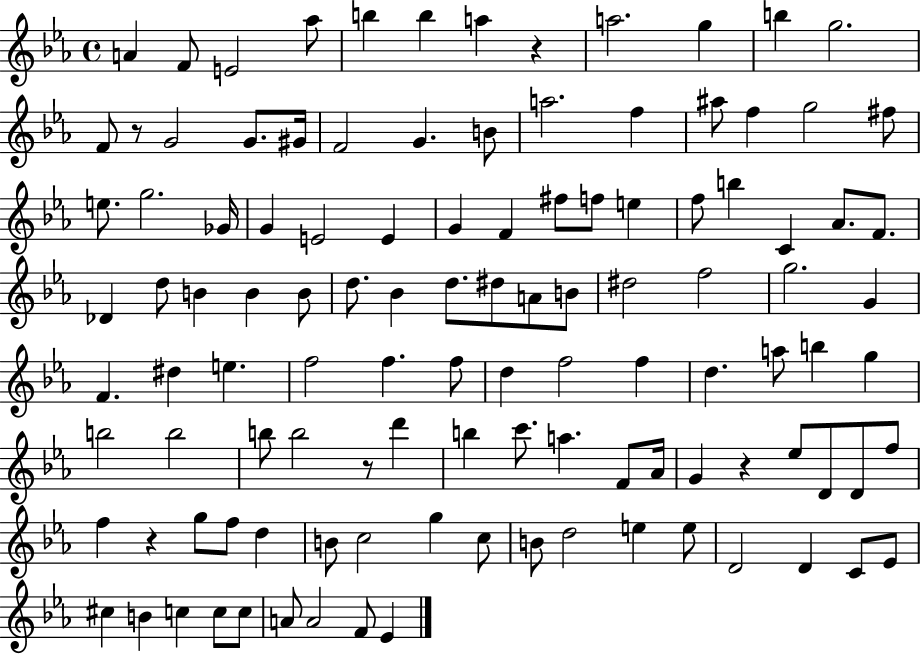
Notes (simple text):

A4/q F4/e E4/h Ab5/e B5/q B5/q A5/q R/q A5/h. G5/q B5/q G5/h. F4/e R/e G4/h G4/e. G#4/s F4/h G4/q. B4/e A5/h. F5/q A#5/e F5/q G5/h F#5/e E5/e. G5/h. Gb4/s G4/q E4/h E4/q G4/q F4/q F#5/e F5/e E5/q F5/e B5/q C4/q Ab4/e. F4/e. Db4/q D5/e B4/q B4/q B4/e D5/e. Bb4/q D5/e. D#5/e A4/e B4/e D#5/h F5/h G5/h. G4/q F4/q. D#5/q E5/q. F5/h F5/q. F5/e D5/q F5/h F5/q D5/q. A5/e B5/q G5/q B5/h B5/h B5/e B5/h R/e D6/q B5/q C6/e. A5/q. F4/e Ab4/s G4/q R/q Eb5/e D4/e D4/e F5/e F5/q R/q G5/e F5/e D5/q B4/e C5/h G5/q C5/e B4/e D5/h E5/q E5/e D4/h D4/q C4/e Eb4/e C#5/q B4/q C5/q C5/e C5/e A4/e A4/h F4/e Eb4/q